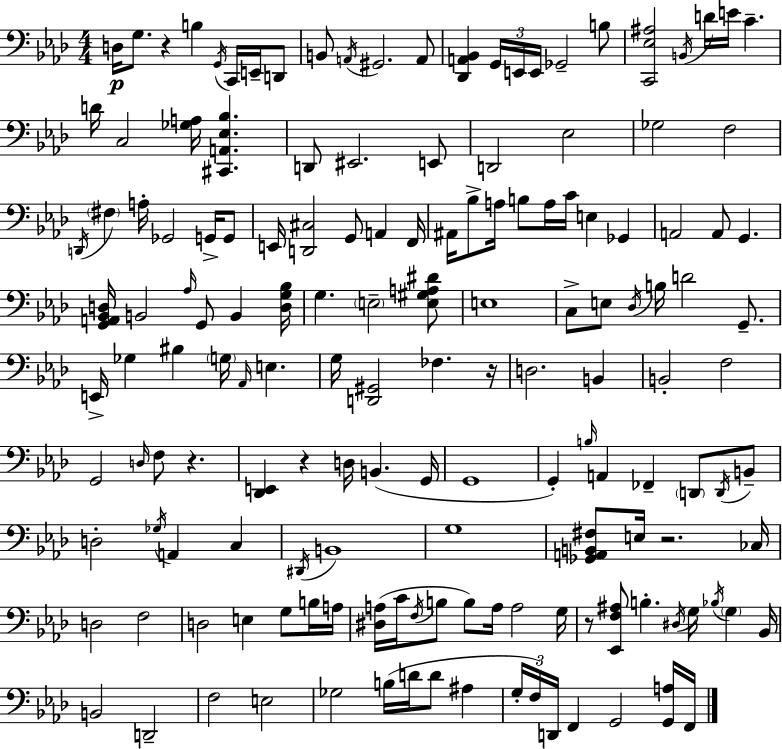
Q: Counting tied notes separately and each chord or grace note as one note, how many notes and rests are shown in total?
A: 153